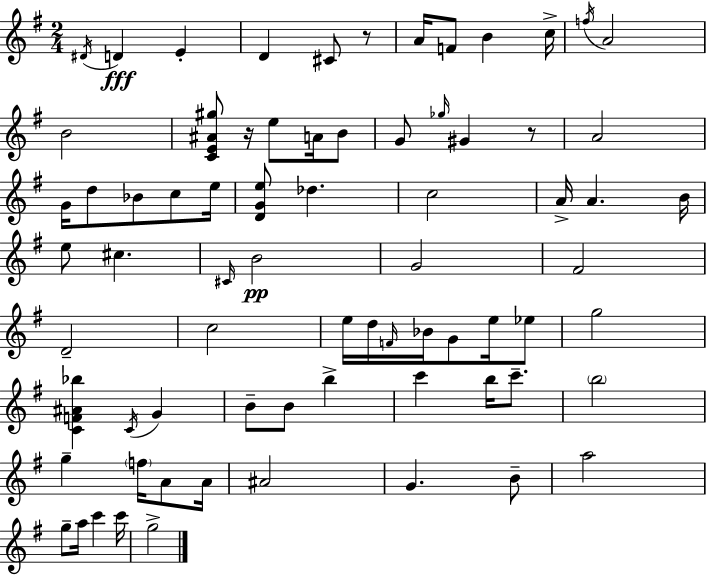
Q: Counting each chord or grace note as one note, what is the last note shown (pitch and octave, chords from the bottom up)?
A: G5